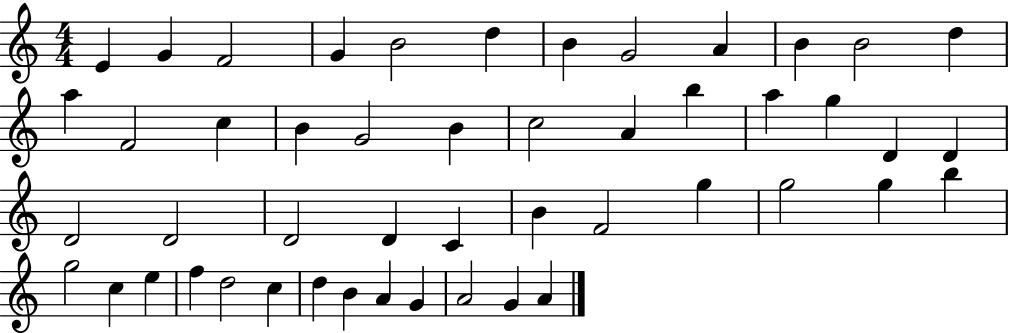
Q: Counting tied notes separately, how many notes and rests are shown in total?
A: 49